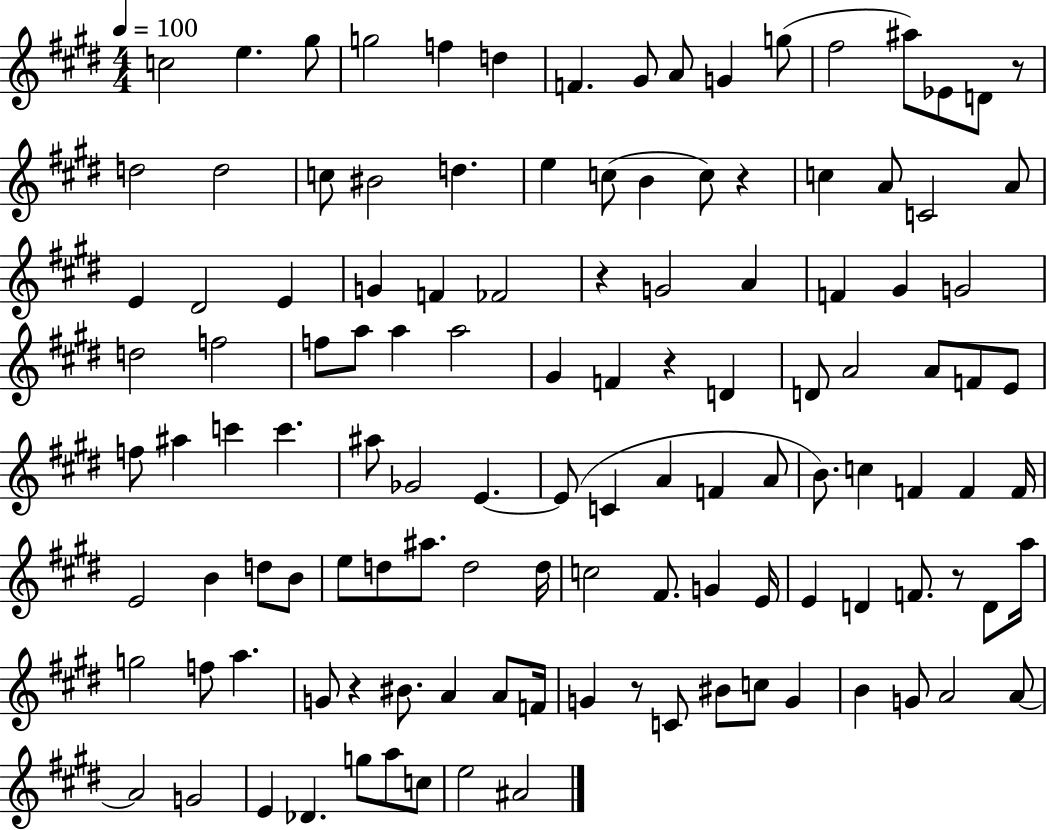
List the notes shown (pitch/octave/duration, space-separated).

C5/h E5/q. G#5/e G5/h F5/q D5/q F4/q. G#4/e A4/e G4/q G5/e F#5/h A#5/e Eb4/e D4/e R/e D5/h D5/h C5/e B#4/h D5/q. E5/q C5/e B4/q C5/e R/q C5/q A4/e C4/h A4/e E4/q D#4/h E4/q G4/q F4/q Fb4/h R/q G4/h A4/q F4/q G#4/q G4/h D5/h F5/h F5/e A5/e A5/q A5/h G#4/q F4/q R/q D4/q D4/e A4/h A4/e F4/e E4/e F5/e A#5/q C6/q C6/q. A#5/e Gb4/h E4/q. E4/e C4/q A4/q F4/q A4/e B4/e. C5/q F4/q F4/q F4/s E4/h B4/q D5/e B4/e E5/e D5/e A#5/e. D5/h D5/s C5/h F#4/e. G4/q E4/s E4/q D4/q F4/e. R/e D4/e A5/s G5/h F5/e A5/q. G4/e R/q B#4/e. A4/q A4/e F4/s G4/q R/e C4/e B#4/e C5/e G4/q B4/q G4/e A4/h A4/e A4/h G4/h E4/q Db4/q. G5/e A5/e C5/e E5/h A#4/h